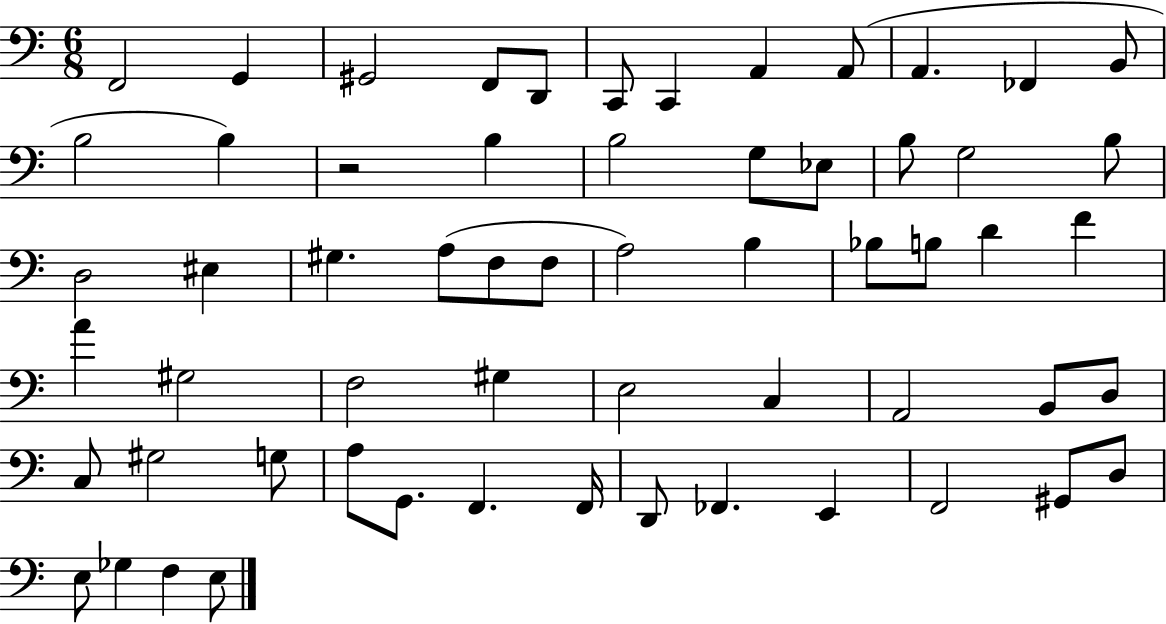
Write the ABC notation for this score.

X:1
T:
M:6/8
L:1/8
K:C clef=bass
F,,4 G,,2 | ^G,,4 F,, D,, | C,, C,,2 A,,2 (A,, | A,,3 _F,,2 B,, |
B,4 B,2) | z4 B,2 | B,4 G, _E, | B, G,4 B, |
D,4 ^E,2 | ^G,3 (A, F, F, | A,4) B,2 | _B, =B, D2 F2 |
A2 ^G,4 | F,4 ^G,2 | E,4 C,2 | A,,4 B,, D, |
C, ^G,4 =G, | A, G,,3/2 F,,3 F,,/2 | D,, _F,,3 E,,2 | F,,4 ^G,, D, |
E, _G,2 F,2 E, |]